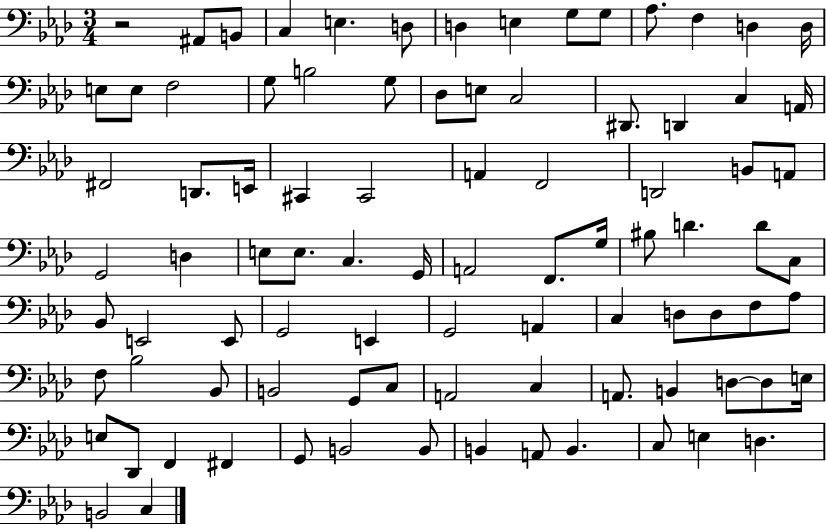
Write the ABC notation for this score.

X:1
T:
M:3/4
L:1/8
K:Ab clef=bass
z4 ^A,, =B,, | C,2 =E,3 =D, | =D,2 =E,2 G, G, | A,3/2 F,2 =D,2 =D,/2 |
=E, =E, F,4 | G, =B,4 G, | D, =E, C,4 | ^D,,3/2 =D,,2 C,2 =A,,/2 |
^F,,4 =D,,3/2 =E,,/2 | ^C,,2 ^C,,4 | =A,,2 F,,4 | =D,,4 =B,, =A,, |
G,,4 =D,2 | =E, =E,3/2 C,3 G,,/2 | =A,,4 F,,3/2 G,/2 | ^B, =D3 =D C, |
B,, =E,,4 =E,, | G,,4 =E,,2 | G,,4 =A,,2 | C,2 =D, =D, F, A, |
F, B,4 B,, | =B,,4 G,, C, | =A,,4 C,2 | =A,,3/2 =B,,2 =D,- =D, =E,/2 |
=E, D,, F,,2 ^F,,2 | G,, =B,,4 =B,, | =B,,2 =A,, =B,,3 | C, =E,2 =D,3 |
=B,,4 C,2 |]